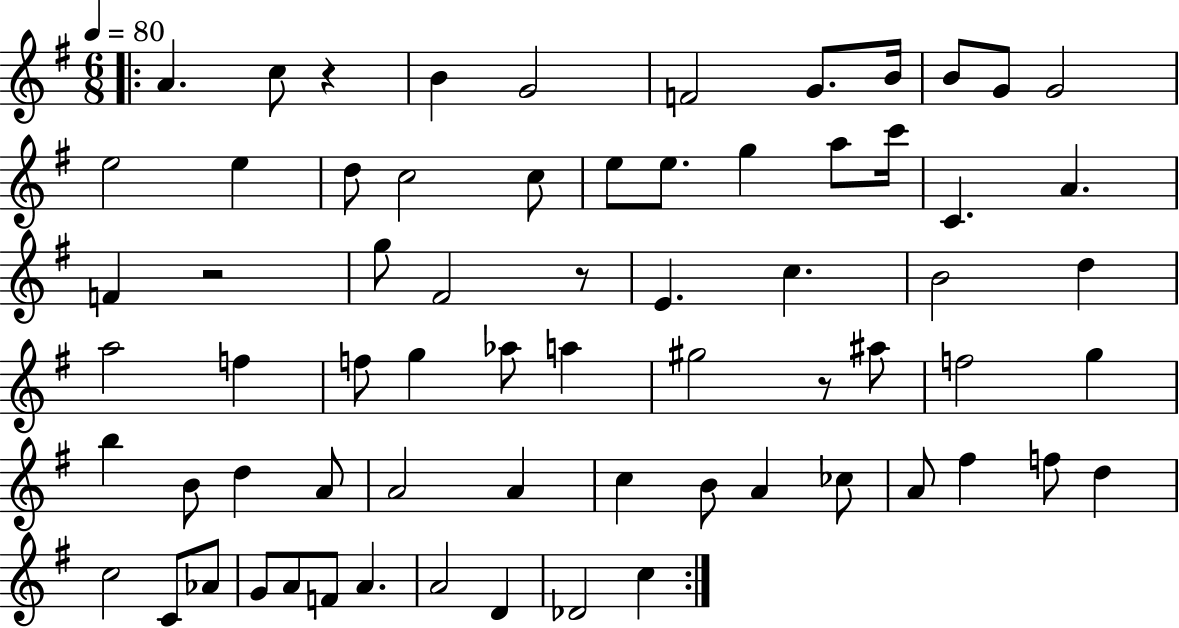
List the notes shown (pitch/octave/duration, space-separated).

A4/q. C5/e R/q B4/q G4/h F4/h G4/e. B4/s B4/e G4/e G4/h E5/h E5/q D5/e C5/h C5/e E5/e E5/e. G5/q A5/e C6/s C4/q. A4/q. F4/q R/h G5/e F#4/h R/e E4/q. C5/q. B4/h D5/q A5/h F5/q F5/e G5/q Ab5/e A5/q G#5/h R/e A#5/e F5/h G5/q B5/q B4/e D5/q A4/e A4/h A4/q C5/q B4/e A4/q Cb5/e A4/e F#5/q F5/e D5/q C5/h C4/e Ab4/e G4/e A4/e F4/e A4/q. A4/h D4/q Db4/h C5/q